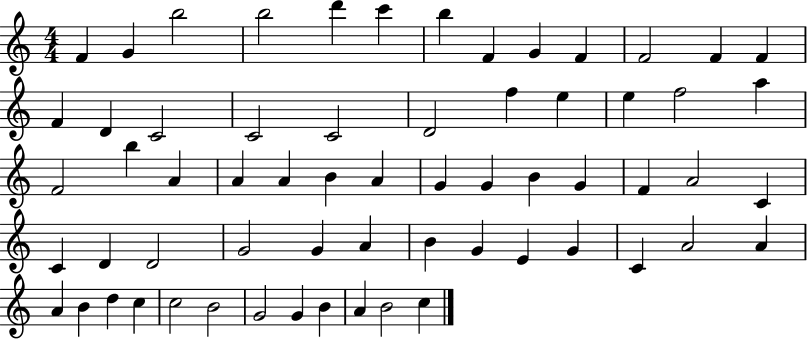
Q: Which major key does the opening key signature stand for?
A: C major